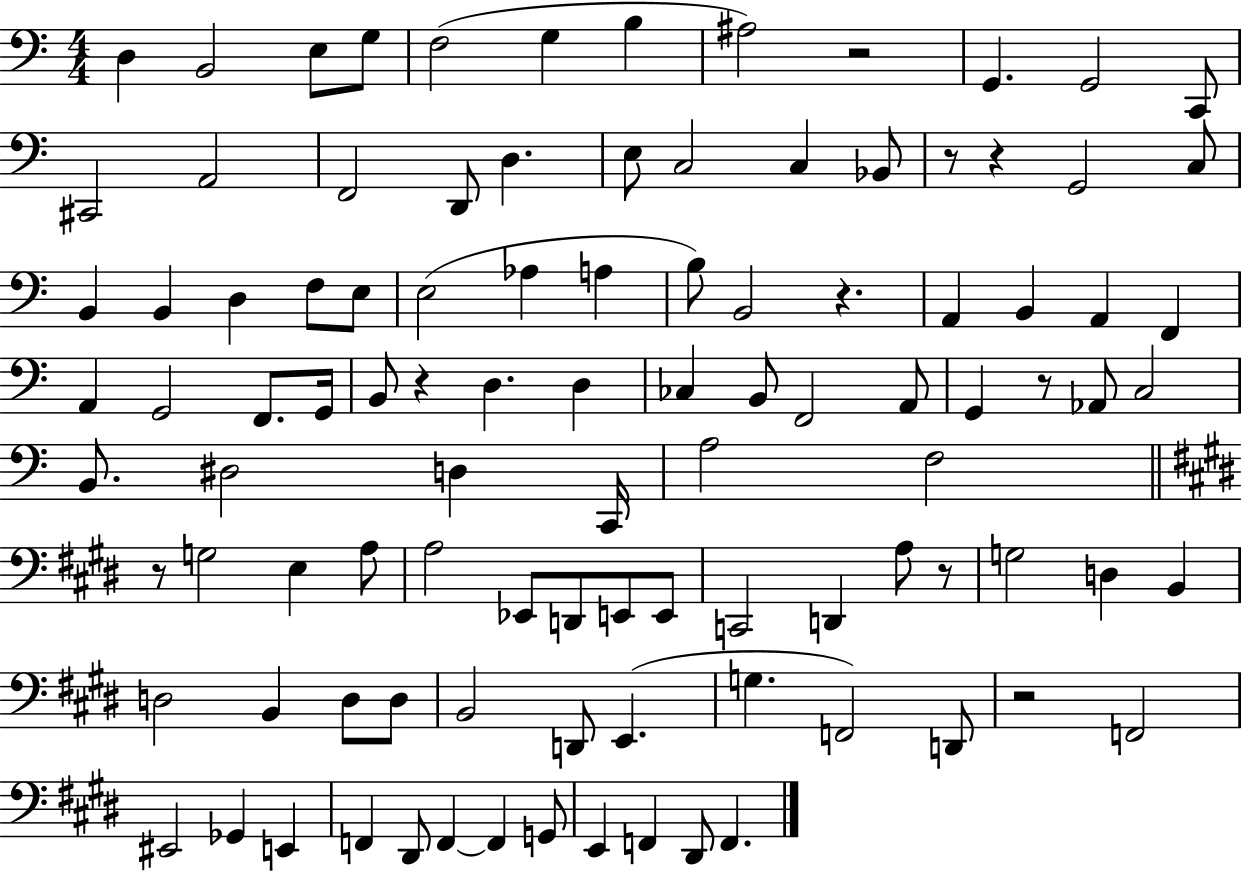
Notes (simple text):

D3/q B2/h E3/e G3/e F3/h G3/q B3/q A#3/h R/h G2/q. G2/h C2/e C#2/h A2/h F2/h D2/e D3/q. E3/e C3/h C3/q Bb2/e R/e R/q G2/h C3/e B2/q B2/q D3/q F3/e E3/e E3/h Ab3/q A3/q B3/e B2/h R/q. A2/q B2/q A2/q F2/q A2/q G2/h F2/e. G2/s B2/e R/q D3/q. D3/q Cb3/q B2/e F2/h A2/e G2/q R/e Ab2/e C3/h B2/e. D#3/h D3/q C2/s A3/h F3/h R/e G3/h E3/q A3/e A3/h Eb2/e D2/e E2/e E2/e C2/h D2/q A3/e R/e G3/h D3/q B2/q D3/h B2/q D3/e D3/e B2/h D2/e E2/q. G3/q. F2/h D2/e R/h F2/h E#2/h Gb2/q E2/q F2/q D#2/e F2/q F2/q G2/e E2/q F2/q D#2/e F2/q.